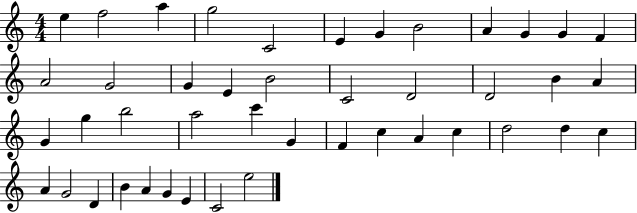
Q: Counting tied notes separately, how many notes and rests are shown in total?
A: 44